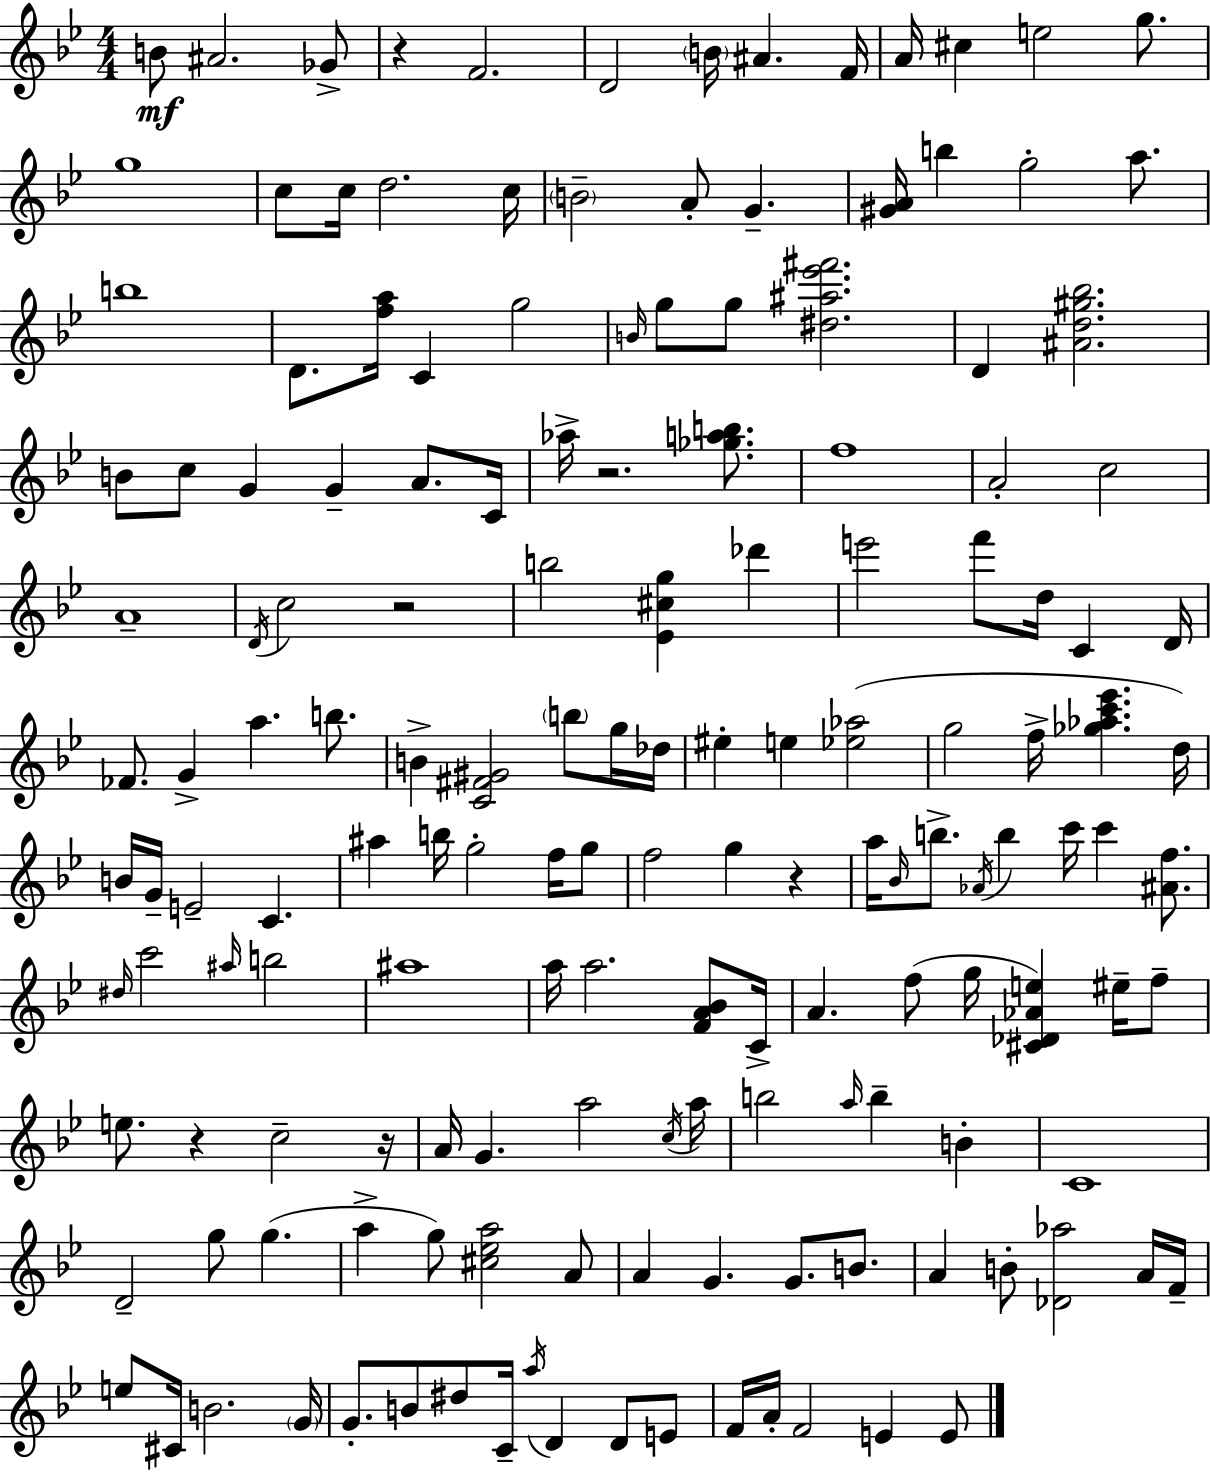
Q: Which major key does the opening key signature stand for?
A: Bb major